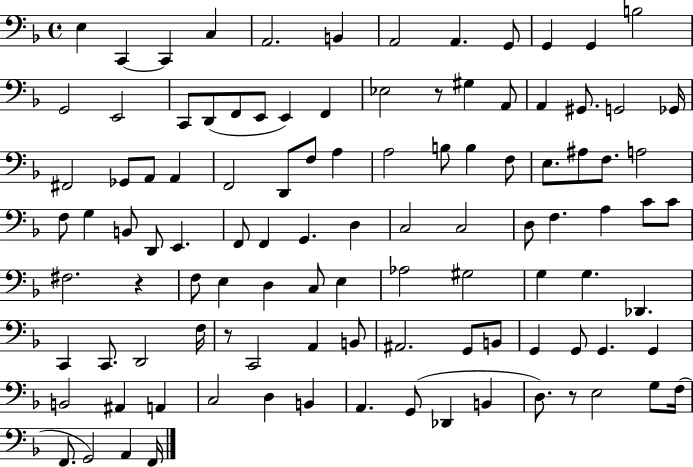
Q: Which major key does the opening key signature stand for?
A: F major